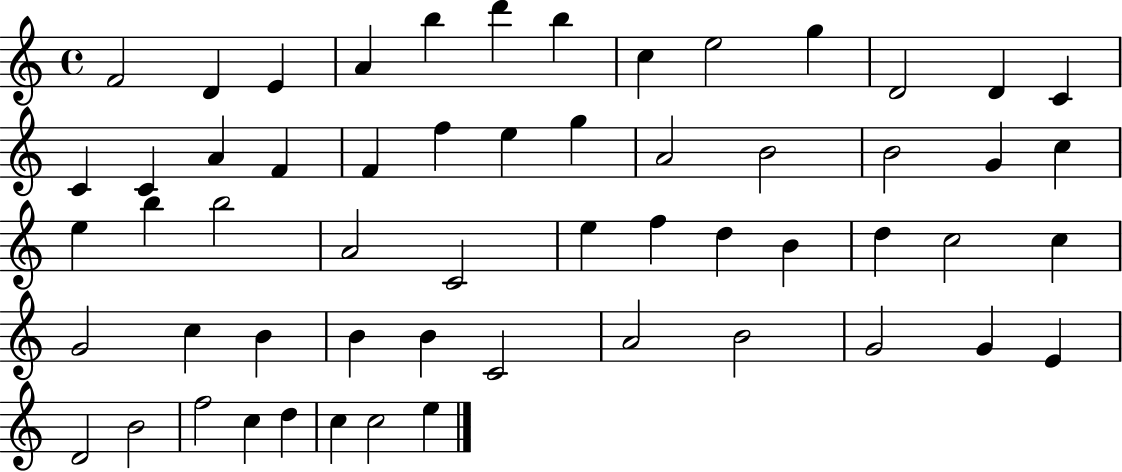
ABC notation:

X:1
T:
M:C
L:1/8
K:C
F4 D2 E2 | A2 b2 d'2 b2 | c2 e4 g2 | D4 D2 C2 |
C2 C2 A2 F2 | F2 f2 e2 g2 | A4 B4 | B4 G2 c2 |
e2 b2 b4 | A4 C4 | e2 f2 d2 B2 | d2 c4 c2 |
G4 c2 B2 | B2 B2 C4 | A4 B4 | G4 G2 E2 |
D4 B4 | f4 c2 d2 | c2 c4 e2 |]